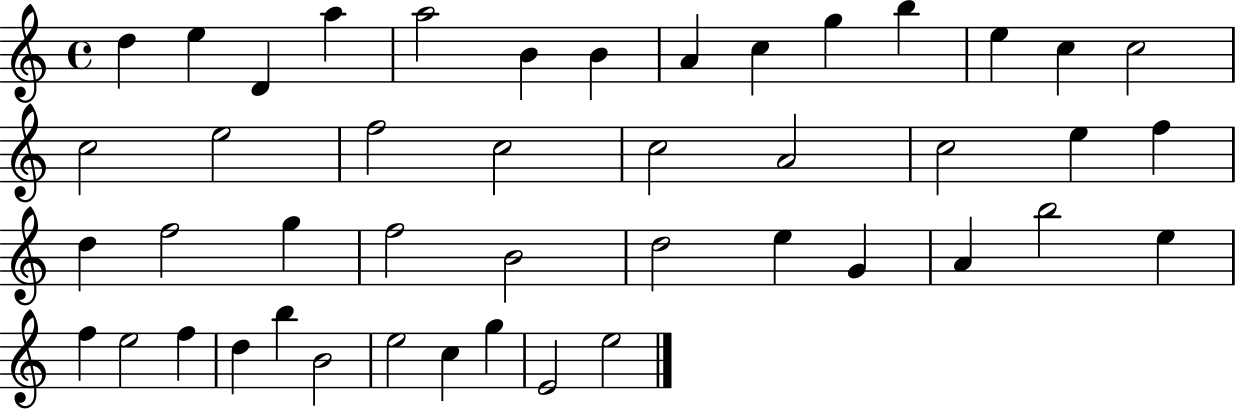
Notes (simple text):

D5/q E5/q D4/q A5/q A5/h B4/q B4/q A4/q C5/q G5/q B5/q E5/q C5/q C5/h C5/h E5/h F5/h C5/h C5/h A4/h C5/h E5/q F5/q D5/q F5/h G5/q F5/h B4/h D5/h E5/q G4/q A4/q B5/h E5/q F5/q E5/h F5/q D5/q B5/q B4/h E5/h C5/q G5/q E4/h E5/h